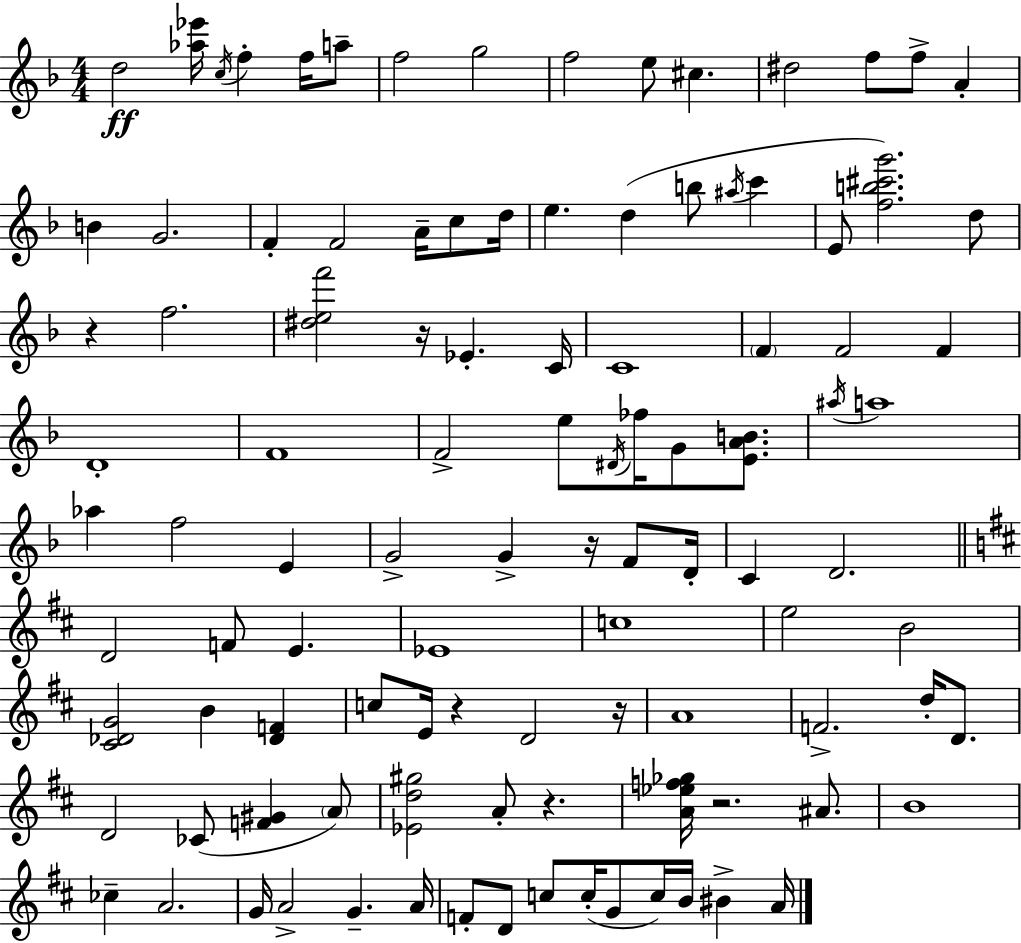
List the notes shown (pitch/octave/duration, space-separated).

D5/h [Ab5,Eb6]/s {C5/s} F5/q F5/s A5/e F5/h G5/h F5/h E5/e C#5/q. D#5/h F5/e F5/e A4/q B4/q G4/h. F4/q F4/h A4/s C5/e D5/s E5/q. D5/q B5/e {A#5/s} C6/q E4/e [F5,B5,C#6,G6]/h. D5/e R/q F5/h. [D#5,E5,F6]/h R/s Eb4/q. C4/s C4/w F4/q F4/h F4/q D4/w F4/w F4/h E5/e {D#4/s} Fb5/s G4/e [E4,A4,B4]/e. {A#5/s} A5/w Ab5/q F5/h E4/q G4/h G4/q R/s F4/e D4/s C4/q D4/h. D4/h F4/e E4/q. Eb4/w C5/w E5/h B4/h [C#4,Db4,G4]/h B4/q [Db4,F4]/q C5/e E4/s R/q D4/h R/s A4/w F4/h. D5/s D4/e. D4/h Cb4/e [F4,G#4]/q A4/e [Eb4,D5,G#5]/h A4/e R/q. [A4,Eb5,F5,Gb5]/s R/h. A#4/e. B4/w Cb5/q A4/h. G4/s A4/h G4/q. A4/s F4/e D4/e C5/e C5/s G4/e C5/s B4/s B#4/q A4/s